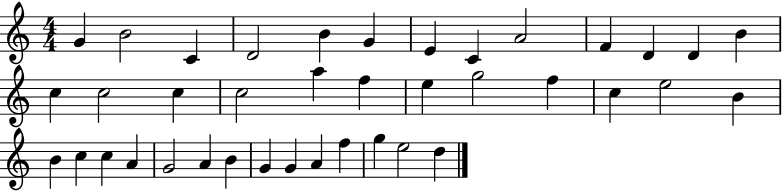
G4/q B4/h C4/q D4/h B4/q G4/q E4/q C4/q A4/h F4/q D4/q D4/q B4/q C5/q C5/h C5/q C5/h A5/q F5/q E5/q G5/h F5/q C5/q E5/h B4/q B4/q C5/q C5/q A4/q G4/h A4/q B4/q G4/q G4/q A4/q F5/q G5/q E5/h D5/q